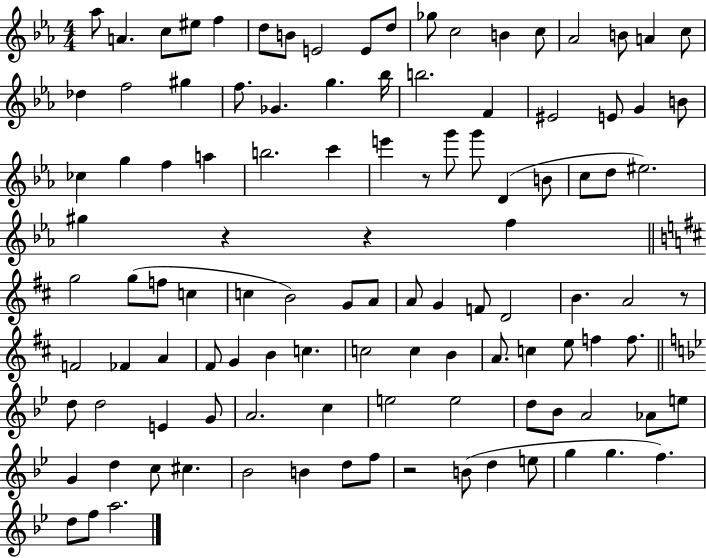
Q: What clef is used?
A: treble